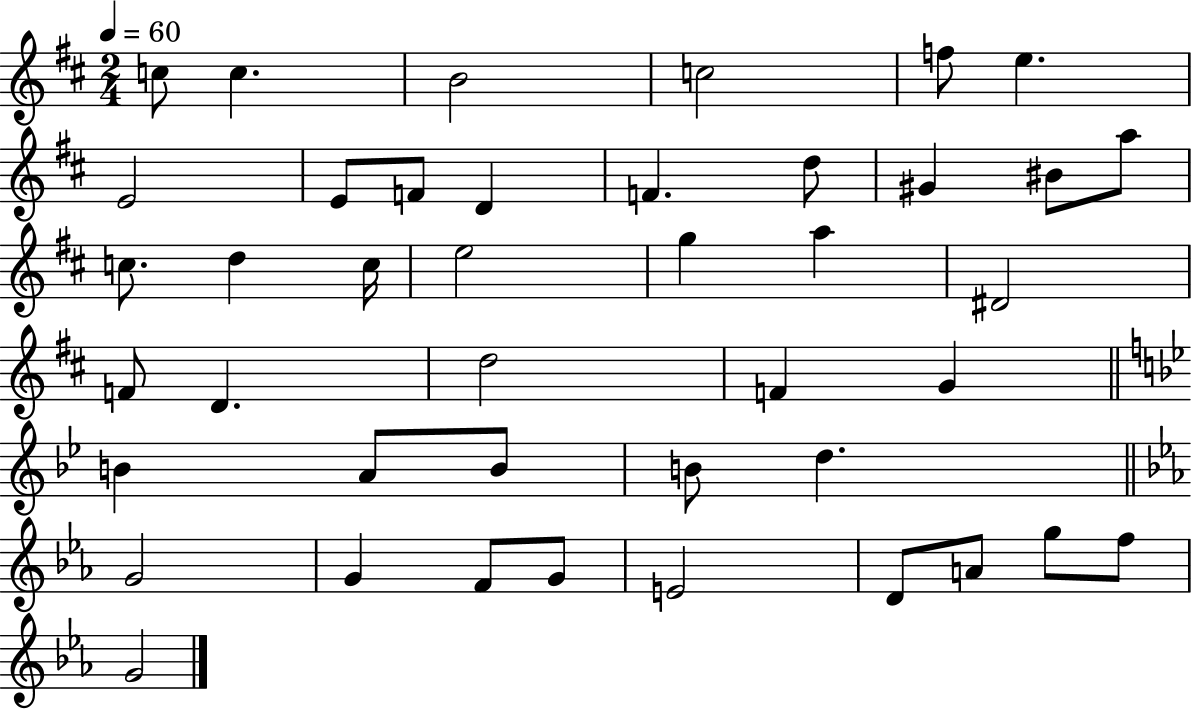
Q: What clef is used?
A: treble